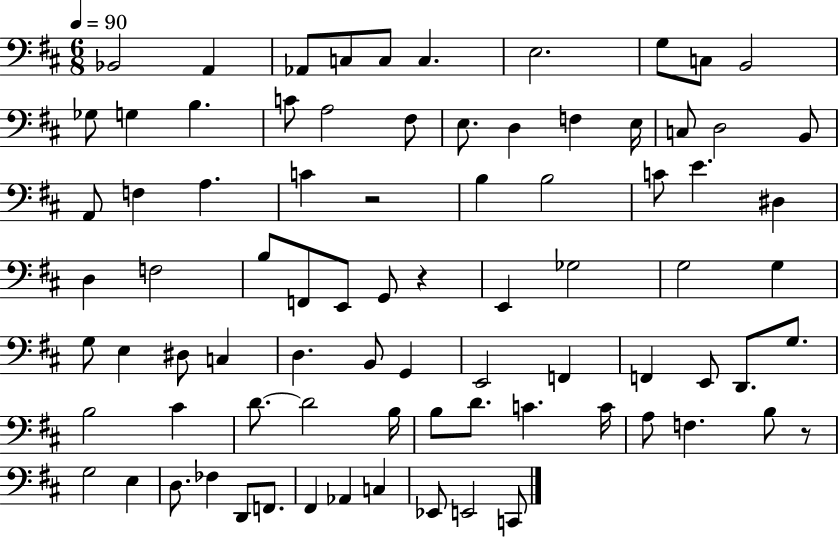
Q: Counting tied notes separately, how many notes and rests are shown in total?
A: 82